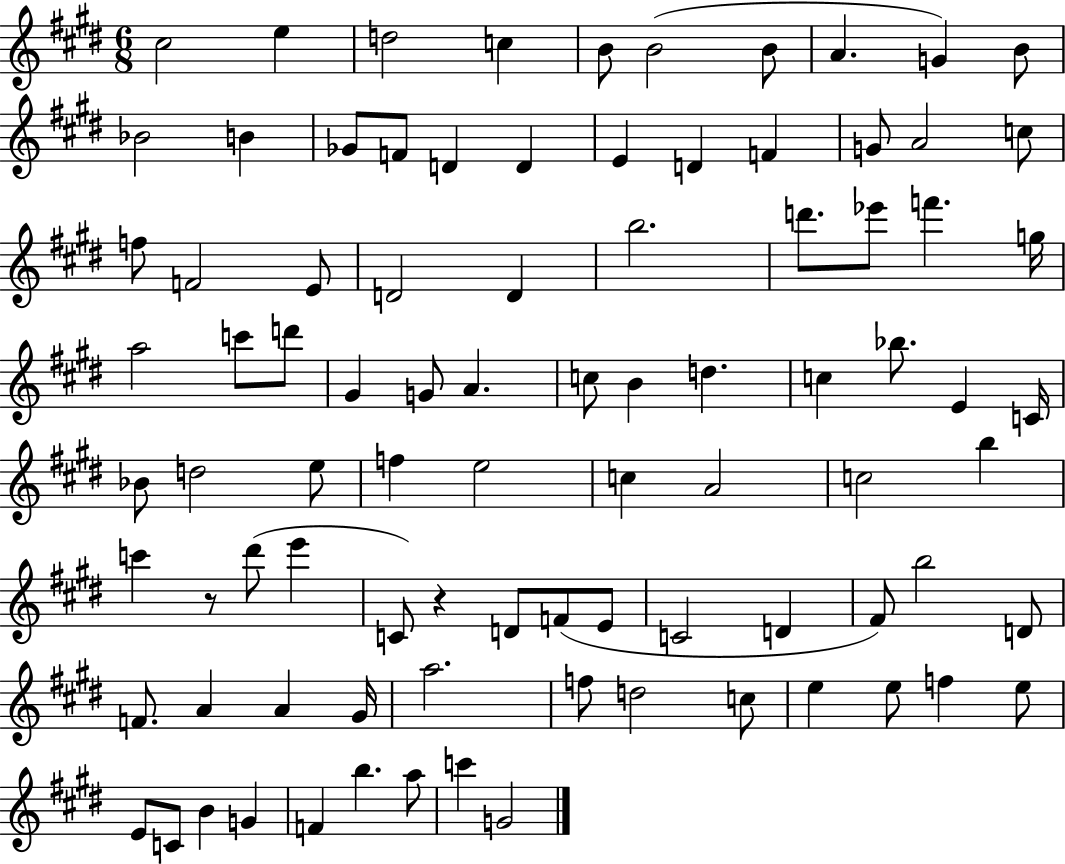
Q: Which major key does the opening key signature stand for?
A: E major